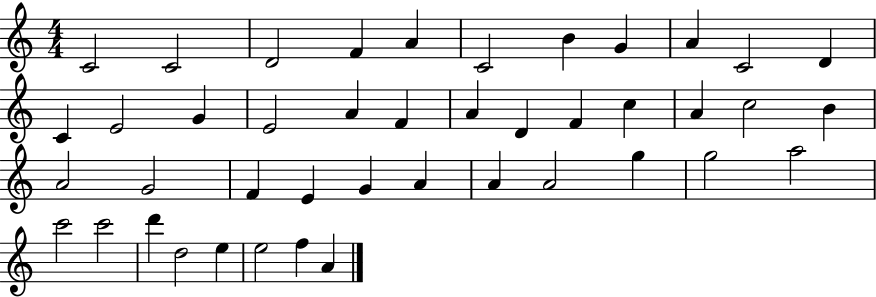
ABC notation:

X:1
T:
M:4/4
L:1/8
K:C
C4 C4 | D4 F2 A2 | C4 B2 G2 | A2 C4 D2 |
C2 E4 G2 | E4 A2 F2 | A2 D2 F2 c2 | A2 c4 B2 |
A4 G4 | F2 E2 G2 A2 | A2 A4 g2 | g4 a4 |
c'4 c'4 | d'2 d4 e2 | e4 f2 A2 |]